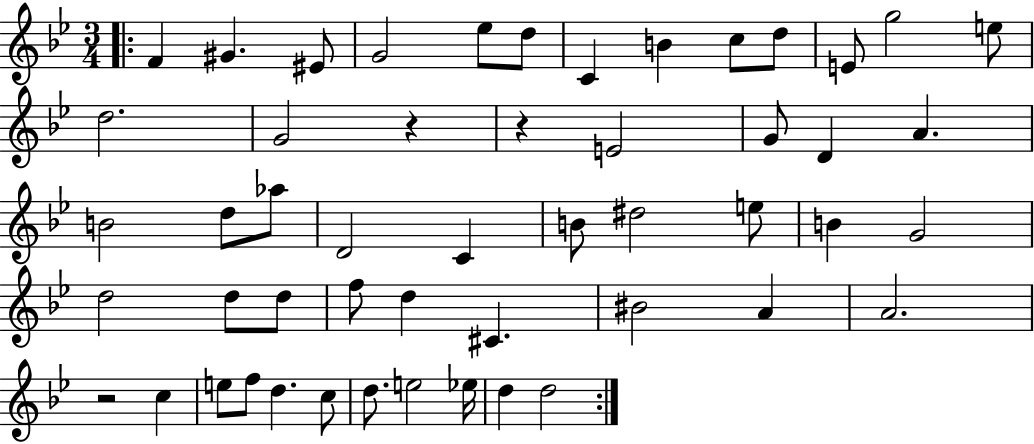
X:1
T:
M:3/4
L:1/8
K:Bb
|: F2 ^G3 ^E | G4 e d | C2 =B2 c d | =E g4 =e |
d6 | G4 z2 | z2 =E4 | G D2 A3 |
=B4 d _a | D4 C2 | =B ^d4 =e | =B2 G4 |
d4 d d | f d2 ^C3 | ^B4 A2 | A6 |
z4 c2 | =e f d3 c | d3/2 =e4 _e/2 | d2 d4 :|